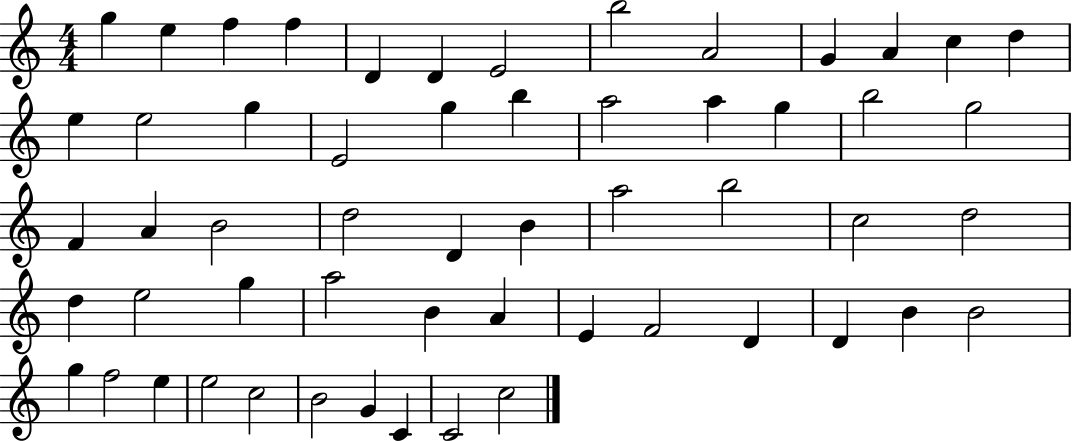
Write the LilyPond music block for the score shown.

{
  \clef treble
  \numericTimeSignature
  \time 4/4
  \key c \major
  g''4 e''4 f''4 f''4 | d'4 d'4 e'2 | b''2 a'2 | g'4 a'4 c''4 d''4 | \break e''4 e''2 g''4 | e'2 g''4 b''4 | a''2 a''4 g''4 | b''2 g''2 | \break f'4 a'4 b'2 | d''2 d'4 b'4 | a''2 b''2 | c''2 d''2 | \break d''4 e''2 g''4 | a''2 b'4 a'4 | e'4 f'2 d'4 | d'4 b'4 b'2 | \break g''4 f''2 e''4 | e''2 c''2 | b'2 g'4 c'4 | c'2 c''2 | \break \bar "|."
}